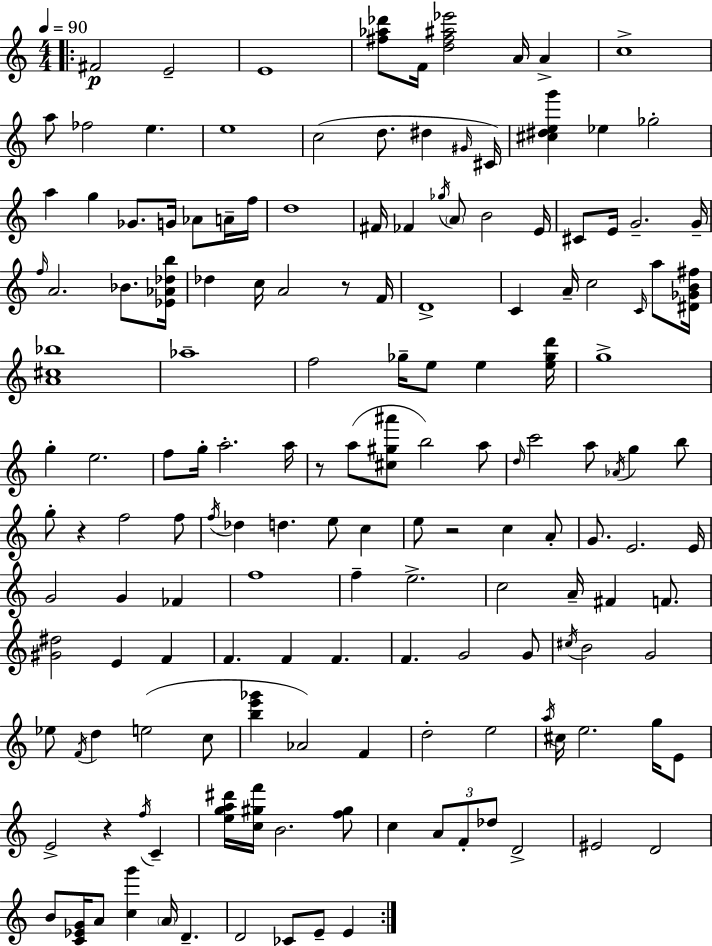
{
  \clef treble
  \numericTimeSignature
  \time 4/4
  \key a \minor
  \tempo 4 = 90
  \repeat volta 2 { \bar ".|:" fis'2\p e'2-- | e'1 | <fis'' aes'' des'''>8 f'16 <d'' fis'' ais'' ees'''>2 a'16 a'4-> | c''1-> | \break a''8 fes''2 e''4. | e''1 | c''2( d''8. dis''4 \grace { gis'16 }) cis'16 | <cis'' dis'' e'' g'''>4 ees''4 ges''2-. | \break a''4 g''4 ges'8. g'16 aes'8 a'16-- f''16 | d''1 | fis'16 fes'4 \acciaccatura { ges''16 } \parenthesize a'8 b'2 e'16 | cis'8 e'16 g'2.-- g'16-- | \break \grace { f''16 } a'2. bes'8. <ees' aes' des'' b''>16 | des''4 c''16 a'2 r8 f'16 | d'1-> | c'4 a'16-- c''2 \grace { c'16 } a''8 <dis' ges' b' fis''>16 | \break <a' cis'' bes''>1 | aes''1-- | f''2 ges''16-- e''8 e''4 <e'' ges'' d'''>16 | g''1-> | \break g''4-. e''2. | f''8 g''16-. a''2.-. a''16 | r8 a''8( <cis'' gis'' ais'''>8 b''2) a''8 | \grace { d''16 } c'''2 a''8 \acciaccatura { aes'16 } g''4 b''8 | \break g''8-. r4 f''2 f''8 | \acciaccatura { f''16 } des''4 d''4. e''8 c''4 | e''8 r2 c''4 a'8-. | g'8. e'2. e'16 | \break g'2 g'4 fes'4 | f''1 | f''4-- e''2.-> | c''2 a'16-- fis'4 f'8. | \break <gis' dis''>2 e'4 f'4 | f'4. f'4 f'4. | f'4. g'2 g'8 | \acciaccatura { cis''16 } b'2 g'2 | \break ees''8 \acciaccatura { f'16 } d''4 e''2( c''8 | <b'' e''' ges'''>4 aes'2) f'4 | d''2-. e''2 | \acciaccatura { a''16 } cis''16 e''2. g''16 e'8 | \break e'2-> r4 \acciaccatura { f''16 } c'4-- | <e'' g'' a'' dis'''>16 <c'' gis'' f'''>16 b'2. <f'' gis''>8 | c''4 \tuplet 3/2 { a'8 f'8-. des''8 } d'2-> | eis'2 d'2 | \break b'8 <c' ees' g'>16 a'8 <c'' g'''>4 \parenthesize a'16 d'4.-- | d'2 ces'8 e'8-- e'4 | }
}